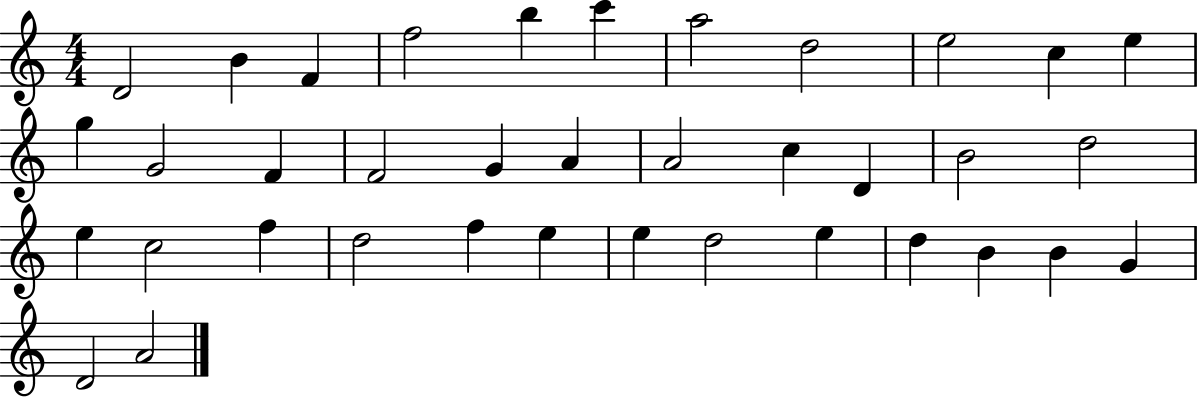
X:1
T:
M:4/4
L:1/8
K:C
D4 B2 F2 | f4 b2 c'2 | a4 d4 | e4 c2 e2 |
g2 G4 F2 | F4 G2 A2 | A4 c2 D2 | B4 d4 |
e2 c4 f2 | d4 f2 e2 | e2 d4 e2 | d2 B2 B2 G2 |
D4 A4 |]